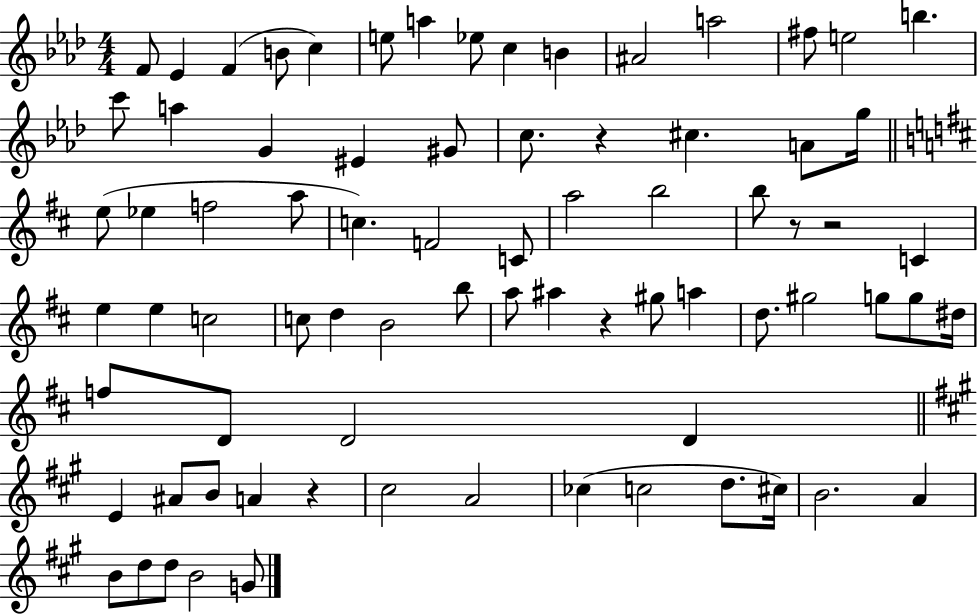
X:1
T:
M:4/4
L:1/8
K:Ab
F E2 (F2 =B c2) | =e =a2 _e c2 =B2 | ^A4 =a4 | ^f =e4 =b3 |
c' =a2 G2 ^E2 ^G | c3/2 z2 ^c3 =A g/2 ||
K:D
(e _e2 =f4 a | =c3) =F4 =C | a4 b4 | b z z4 =C2 |
e2 e2 =c4 | =c d2 B4 b | a ^a2 z2 ^g =a2 | d3/2 ^g4 =g =g ^d/2 |
=f D D4 D2 ||
K:A
E2 ^A B =A2 z2 | c4 A4 | (_c2 =c4 d3/2 ^c/2) | B6 A2 |
B d d B4 =G |]